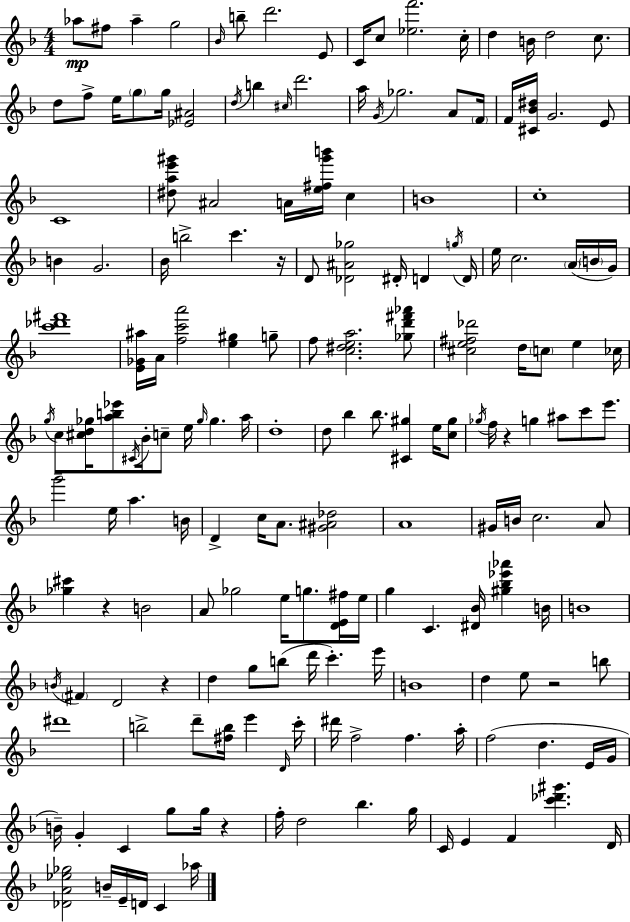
X:1
T:
M:4/4
L:1/8
K:Dm
!mp!_a ^f !tenuto!_a2 g4 | {B/2} !tenuto!=b d'6 E | C/2 c [_ef']6 .c/2 | d2 =B/2 d4 c3/2 |
d !accent!f e/2 g g/2 [_E^A]4 | {/d/2} =b2 {^c/2} d'6 | a/2 {/G/2} _g6 A F/2 | F/2 [^CB^d]/2 G6 E |
C8 | [^dae'^g'] ^A4 =A/2 [e^f^g'=b']/2 c2 | =B8 | .c8 |
=B2 G6 | B/2 !accent!=b4 c'3 z/2 | D [_D^A_g]4 .^D/2 =D2 {/=g/2} =D/2 | e/2 c6 (A/2 =B/2 G/2) |
[c'_d'^f']8 | [E_G^a]/2 =A/2 [fc'=a']4 [e^g]2 !tenuto!=g | f [c^dea]6 [_g=d'^f'_a'] | [^ce^f_d']4 =d/2 =c e2 _c/2 |
{/g/2} c [^cd_g]/2 [a=b_e'] {/^C/2} ._B/2 !tenuto!=c =e/2 {_g/2} _g3 a/2 | .d8 | d b2 b3/2 [^C^g]2 e/2 [=c^g] | {/_g/2} f/2 z2 =g2 ^a c' e'3/2 |
!tenuto!g'4 e/2 a3 =B/2 | !accent!D2 c/2 A3/2 [^G^A_d]4 | A8 | ^G/2 =B/2 c6 A |
[_g^c']2 z2 =B4 | A _g4 e/2 =g3/2 [DE^f]/2 e/2 | g2 C3 [^DB]/2 [^gb_e'_a']2 =B/2 | =B8 |
{/=B/2} ^F2 D4 z2 | d2 g (=b d'/2 .c'3) e'/2 | =B8 | d2 e z4 =b |
^d'8 | !accent!=b4 !tenuto!d' [^f=b]/2 e'2 {D/2} .c'/2 | ^d'/2 !accent!f4 f3 .a/2 | (f4 d3 E/2 G/2 |
!tenuto!=B/2) .G2 C2 g g/2 z2 | .f/2 d4 b3 g/2 | C/2 E2 F2 [c'_d'^g']3 =D/2 | [_DA_e_g]4 !tenuto!=B/2 !tenuto!=E/2 =D/2 C2 _a/2 |]